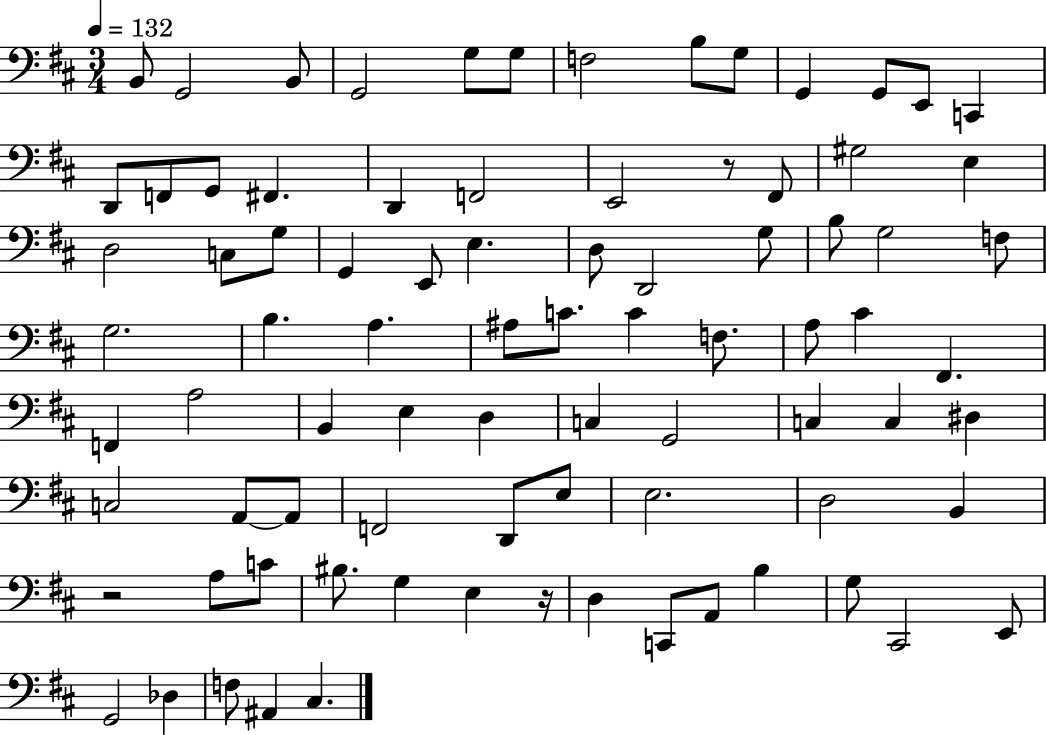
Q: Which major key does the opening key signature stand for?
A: D major